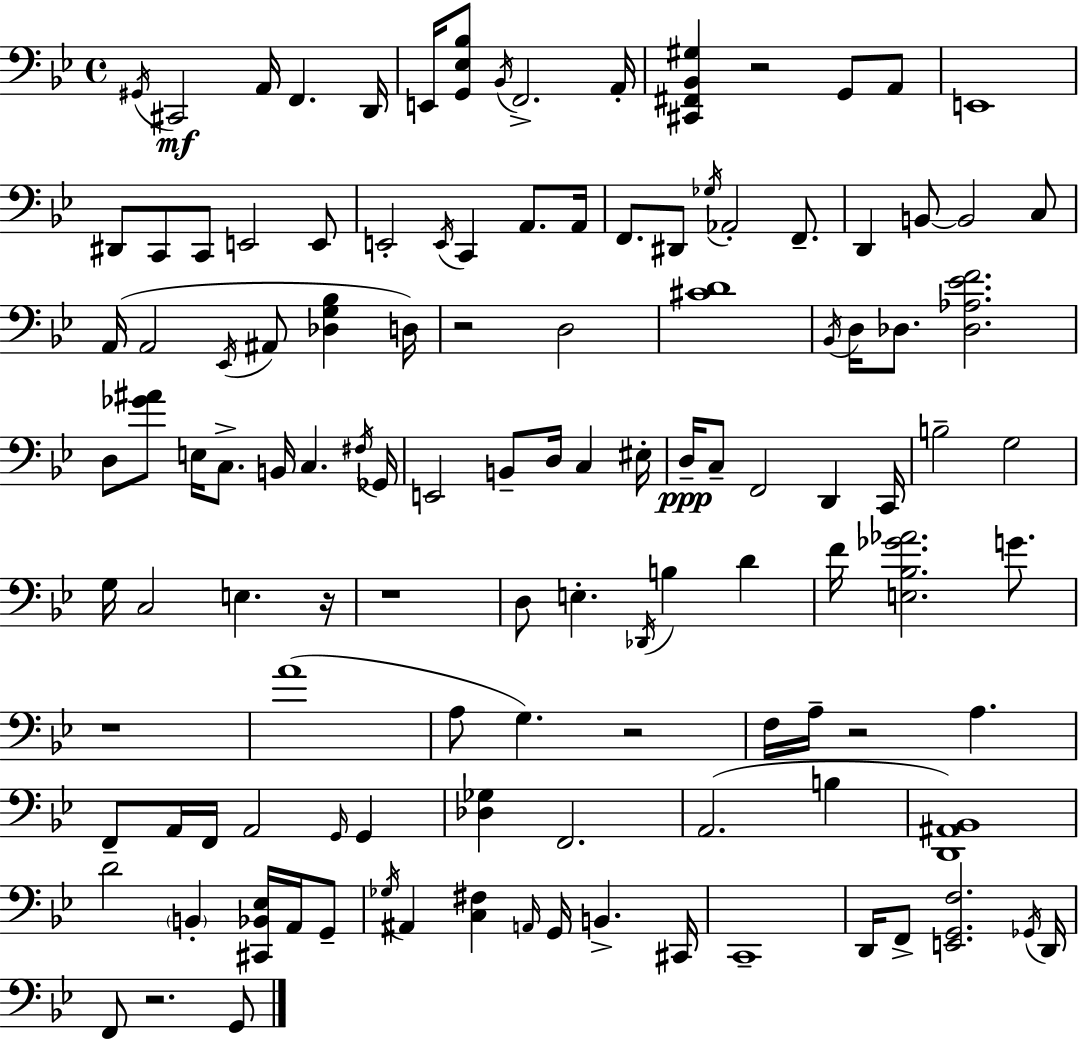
X:1
T:
M:C
L:1/8
K:Bb clef=bass
{/^G,,/2} !mf!^C,,4 A,,/2 F,,3 D,,/2 | =E,,/2 [G,,_E,B,] {/B,,/2} !accent!F,,6 .A,,/2 | [^C,,^F,,B,,^G,]2 z4 =G,, A,, | =E,,8 |
^D,, C,, C,, =E,,4 =E,, | .=E,,4 {/=E,,/2} C,,2 A,,3/2 A,,/2 | F,,3/2 ^D,, {/_G,/2} ._A,,4 !tenuto!F,,3/2 | D,,2 =B,,- =B,,4 C, |
(A,,/2 A,,4 {/E,,/2} ^A,, [_D,G,B,]2 =D,/2) | z4 D,4 | [^CD]8 | {/B,,/2} D,/2 _D,3/2 [_D,_A,EF]6 |
D, [_G^A] =E,/2 !accent!C,3/2 =B,,/2 C,3 {/^F,/2} _G,,/2 | =E,,4 !tenuto!=B,, D,/2 C,2 .^E,/2 | !ppp!!tenuto!D,/2 !tenuto!C, F,,4 D,,2 C,,/2 | !tenuto!=B,4 G,4 |
G,/2 C,4 =E,3 z/2 | z8 | D, .=E,3 {/_D,,/2} =B,2 =D2 | F/2 [=E,B,_G_A]6 =G3/2 |
z8 | (A8 | A, G,3) z4 | F,/2 !tenuto!A,/2 z4 A,3 |
!tenuto!F,, A,,/2 F,,/2 A,,4 {G,,/2} G,,2 | [_D,_G,]2 F,,6 | (A,,6 =B,2 | [D,,^A,,B,,]8) |
D4 .=B,,2 [^C,,_B,,E,]/2 A,,/2 !tenuto!G,, | {/_G,/2} ^A,,2 [C,^F,]2 {=A,,/2} =G,,/2 !accent!=B,,3 ^C,,/2 | !tenuto!C,,8 | D,,/2 !accent!F,, [=E,,G,,F,]6 {/_G,,/2} D,,/2 |
F,, z6 G,, |]